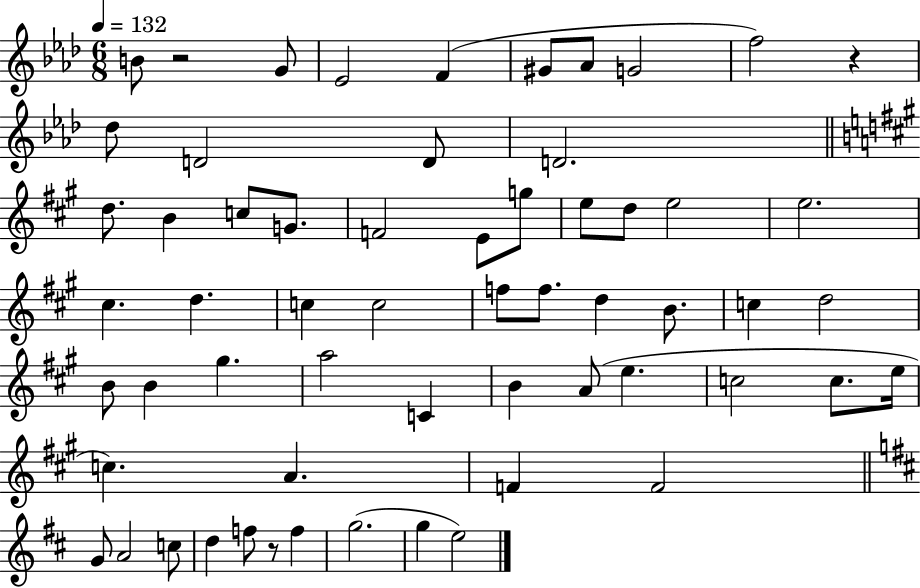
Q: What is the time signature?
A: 6/8